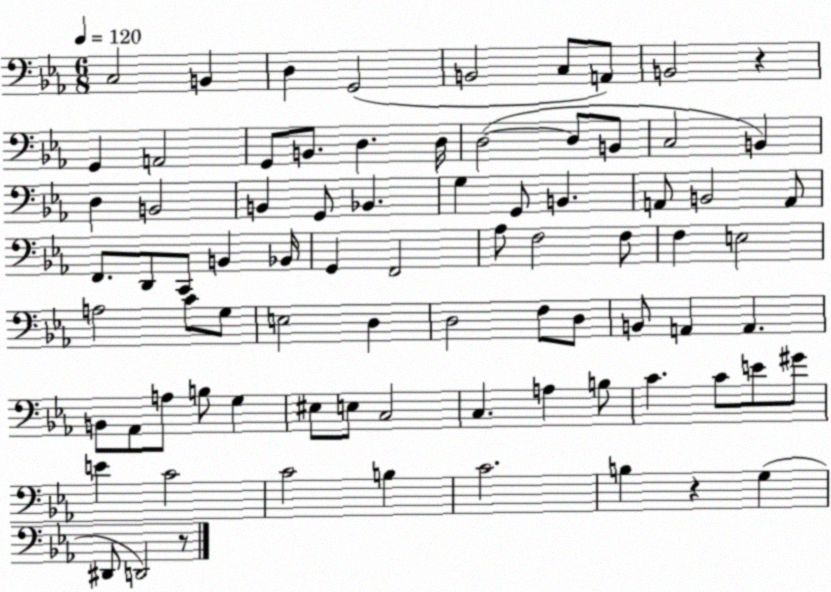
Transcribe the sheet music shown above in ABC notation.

X:1
T:
M:6/8
L:1/8
Q:1/4=120
K:Eb clef=bass
C,4 =B,,2 | D,2 (G,,4 | =B,,4 C, =A,,) | =B,,4 z2 |
G,,2 =A,,4 | G,, =B,,3/2 D,3 D,/2 | (D,4- D, =B,, | C,4 =B,,2) |
D,2 =B,,4 | =B,,2 G,, _B,,3 | G,2 G,, =B,,3 | =A,, =B,,4 =A,, |
F,,3/2 D,, C,, =B,,2 _B,,/2 | G,,2 F,,4 | A, F,4 F, | F,2 =E,4 |
=A,4 C G, | =E,4 D,2 | D,4 F, D, | =B,, =A,,2 =A,,3 |
=B,, A,, =A, =B, G,2 | ^E, =E, C,4 | C,3 =A,2 =B, | C3 C =E ^G |
=E2 C4 | C4 =B,2 | C6 | =B,2 z2 (G,2 |
^D,, =D,,4) z |]